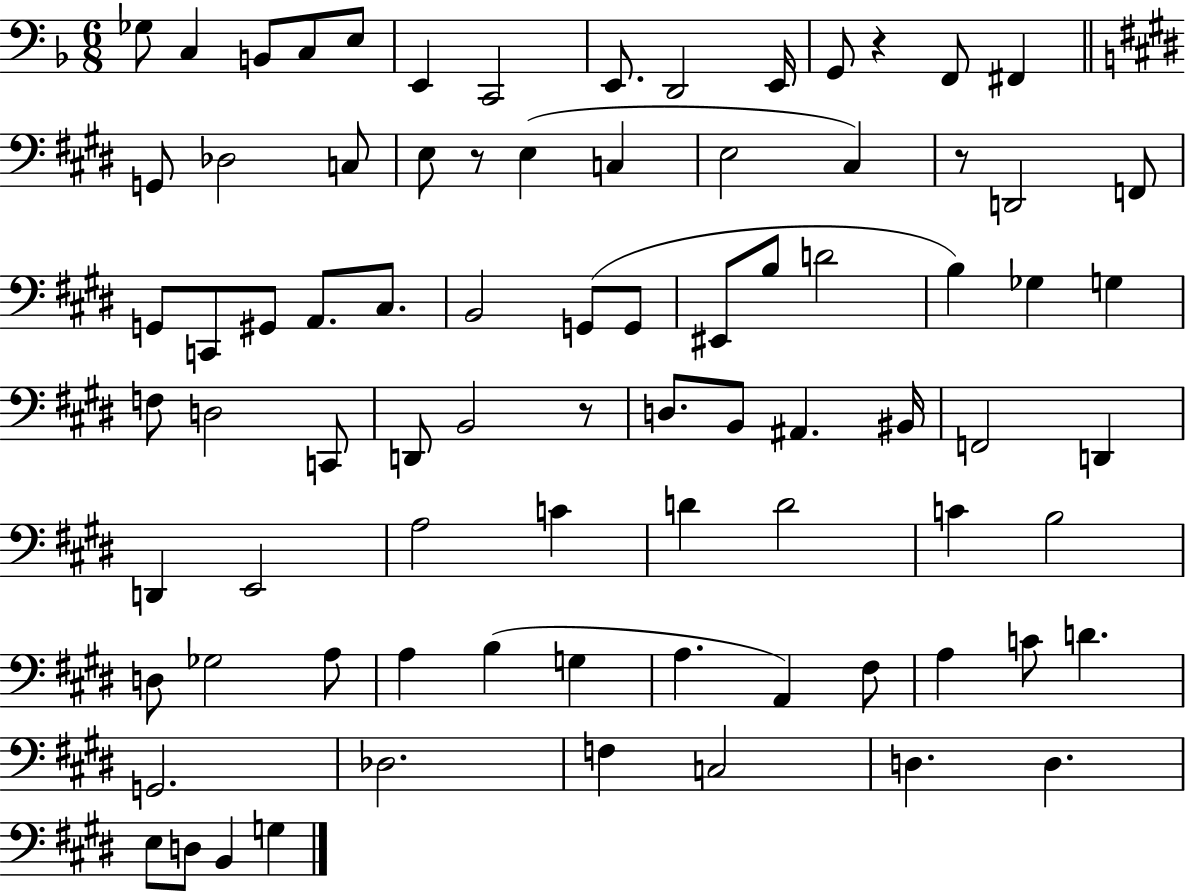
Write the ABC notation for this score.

X:1
T:
M:6/8
L:1/8
K:F clef=bass
_G, C,2 =B,, C, E, | E,,2 C,,4 | E,,3/2 D,,4 E,,/2 | G,, z2 F,, ^F,,2 ||
K:E clef=bass
=G,, _D,4 =C, | E, z (E,2 =C,2 | E,4 C,2) | z =D,,4 =F,, |
=G,, =C,, ^G,, A,,3/2 ^C,3/2 | B,,4 (=G,, =G,, | ^E,, B, =D4 | B,2) _G,2 =G,2 |
=F, =D,4 =C,, | =D,, B,,4 z | =D,3/2 B,, ^A,,3 ^B,,/2 | =F,,4 =D,,2 |
=D,,2 E,,4 | A,4 =C2 | =D2 =D4 | =C2 B,4 |
=D, _G,4 A, | A,2 (B,2 =G,2 | A,3 A,,2) F, | A,2 =C =D3 |
=G,,6 | _D,6 | =F,2 =C,4 | =D,3 =D,3 |
E, =D, B,,2 =G,2 |]